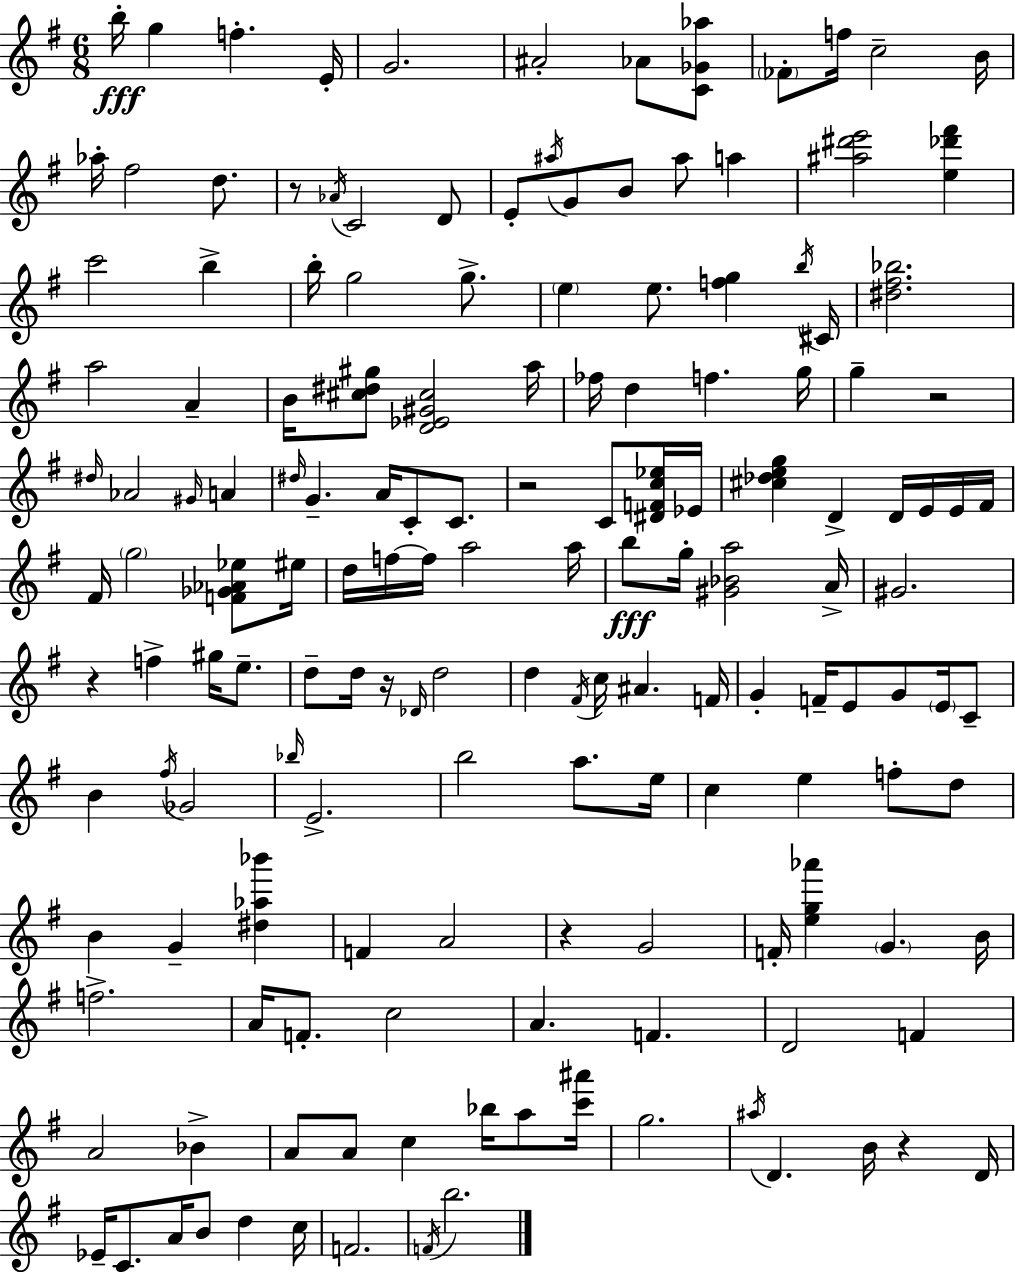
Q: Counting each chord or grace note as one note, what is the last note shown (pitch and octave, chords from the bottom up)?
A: B5